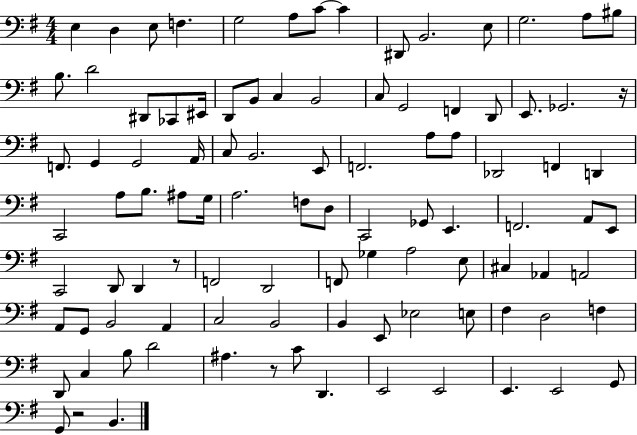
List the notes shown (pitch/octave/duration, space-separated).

E3/q D3/q E3/e F3/q. G3/h A3/e C4/e C4/q D#2/e B2/h. E3/e G3/h. A3/e B#3/e B3/e. D4/h D#2/e Cb2/e E#2/s D2/e B2/e C3/q B2/h C3/e G2/h F2/q D2/e E2/e. Gb2/h. R/s F2/e. G2/q G2/h A2/s C3/e B2/h. E2/e F2/h. A3/e A3/e Db2/h F2/q D2/q C2/h A3/e B3/e. A#3/e G3/s A3/h. F3/e D3/e C2/h Gb2/e E2/q. F2/h. A2/e E2/e C2/h D2/e D2/q R/e F2/h D2/h F2/e Gb3/q A3/h E3/e C#3/q Ab2/q A2/h A2/e G2/e B2/h A2/q C3/h B2/h B2/q E2/e Eb3/h E3/e F#3/q D3/h F3/q D2/e C3/q B3/e D4/h A#3/q. R/e C4/e D2/q. E2/h E2/h E2/q. E2/h G2/e G2/e R/h B2/q.